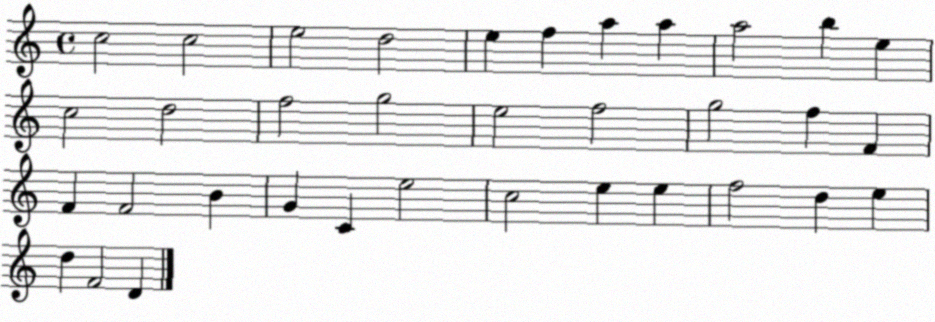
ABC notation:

X:1
T:
M:C
L:1/8
K:C
c4 c4 | e4 d4 | e2 f2 a2 a2 | a4 b2 e2 |
c4 d4 | f4 g4 | e4 f4 | g4 f2 F2 |
F2 F4 B2 | G2 C2 e4 | c4 e2 e2 | f4 d2 e2 |
d2 F4 D2 |]